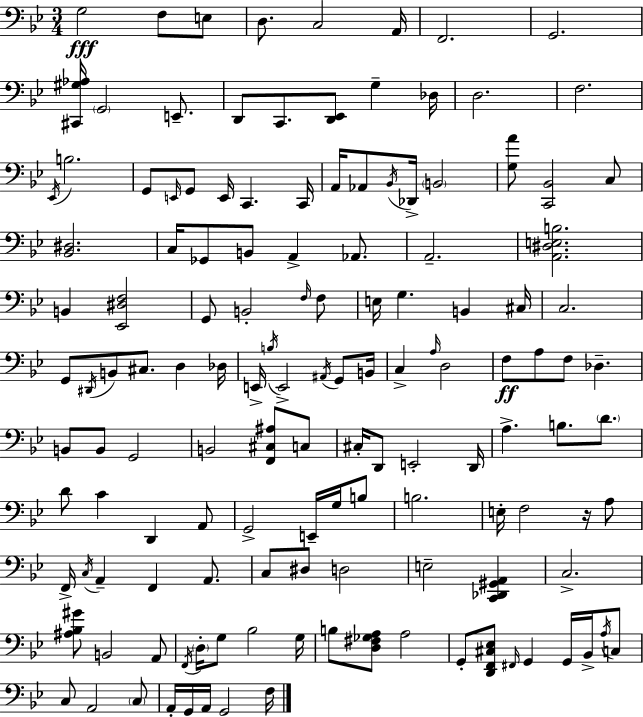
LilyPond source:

{
  \clef bass
  \numericTimeSignature
  \time 3/4
  \key g \minor
  g2\fff f8 e8 | d8. c2 a,16 | f,2. | g,2. | \break <cis, gis aes>16 \parenthesize g,2 e,8.-- | d,8 c,8. <d, ees,>8 g4-- des16 | d2. | f2. | \break \acciaccatura { ees,16 } b2. | g,8 \grace { e,16 } g,8 e,16 c,4. c,16 | a,16 aes,8 \acciaccatura { bes,16 } des,16-> \parenthesize b,2 | <g a'>8 <c, bes,>2 c8 | \break <bes, dis>2. | c16 ges,8 b,8 a,4-> aes,8. | a,2.-- | <a, dis e b>2. | \break b,4 <ees, dis f>2 | g,8 b,2-. \grace { f16 } f8 | e16 g4. b,4 cis16 | c2. | \break g,8 \acciaccatura { dis,16 } b,8 cis8. d4 des16 | e,16-> \acciaccatura { b16 } e,2-> \acciaccatura { ais,16 } g,8 b,16 | c4-> \grace { a16 } d2 | f8\ff a8 f8 des4.-- | \break b,8 b,8 g,2 | b,2 <f, cis ais>8 c8 | cis16-. d,8 e,2-. d,16 | a4.-> b8. \parenthesize d'8. | \break d'8 c'4 d,4 a,8 | g,2-> e,16-- g16 b8 | b2. | e16-. f2 r16 a8 | \break f,16-> \acciaccatura { c16 } a,4-- f,4 a,8. | c8 dis8 d2 | e2-- <c, des, gis, a,>4 | c2.-> | \break <ais bes gis'>8 b,2 a,8 | \acciaccatura { f,16 } \parenthesize d16-. g8 bes2 g16 | b8 <d fis ges a>8 a2 | g,8-. <d, f, cis ees>8 \grace { fis,16 } g,4 g,16 bes,16-> \acciaccatura { a16 } c8 | \break c8 a,2 \parenthesize c8 | a,16-. g,16 a,16 g,2 f16 | \bar "|."
}